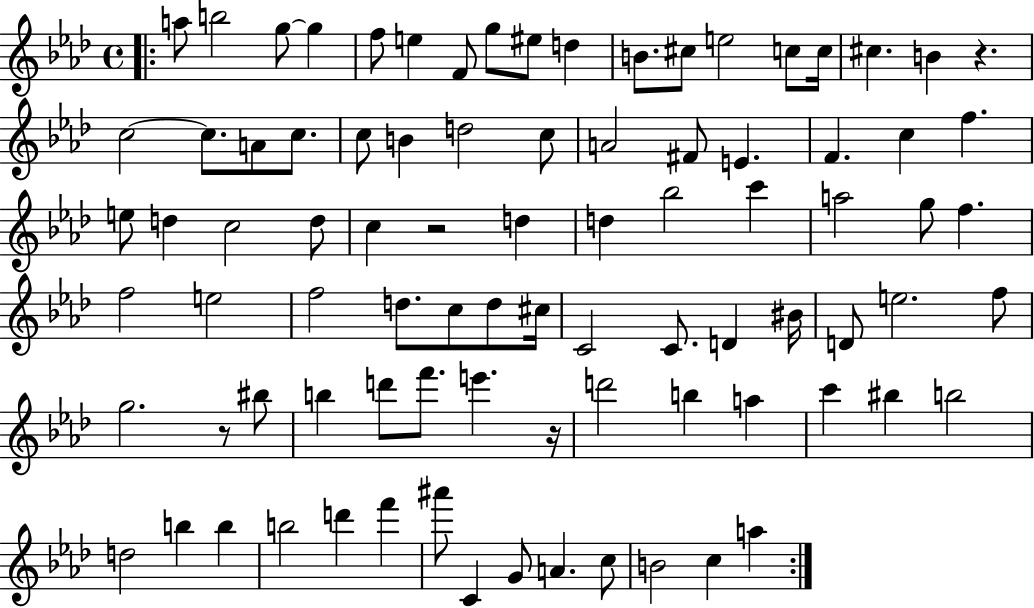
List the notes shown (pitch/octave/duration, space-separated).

A5/e B5/h G5/e G5/q F5/e E5/q F4/e G5/e E#5/e D5/q B4/e. C#5/e E5/h C5/e C5/s C#5/q. B4/q R/q. C5/h C5/e. A4/e C5/e. C5/e B4/q D5/h C5/e A4/h F#4/e E4/q. F4/q. C5/q F5/q. E5/e D5/q C5/h D5/e C5/q R/h D5/q D5/q Bb5/h C6/q A5/h G5/e F5/q. F5/h E5/h F5/h D5/e. C5/e D5/e C#5/s C4/h C4/e. D4/q B#4/s D4/e E5/h. F5/e G5/h. R/e B#5/e B5/q D6/e F6/e. E6/q. R/s D6/h B5/q A5/q C6/q B#5/q B5/h D5/h B5/q B5/q B5/h D6/q F6/q A#6/e C4/q G4/e A4/q. C5/e B4/h C5/q A5/q